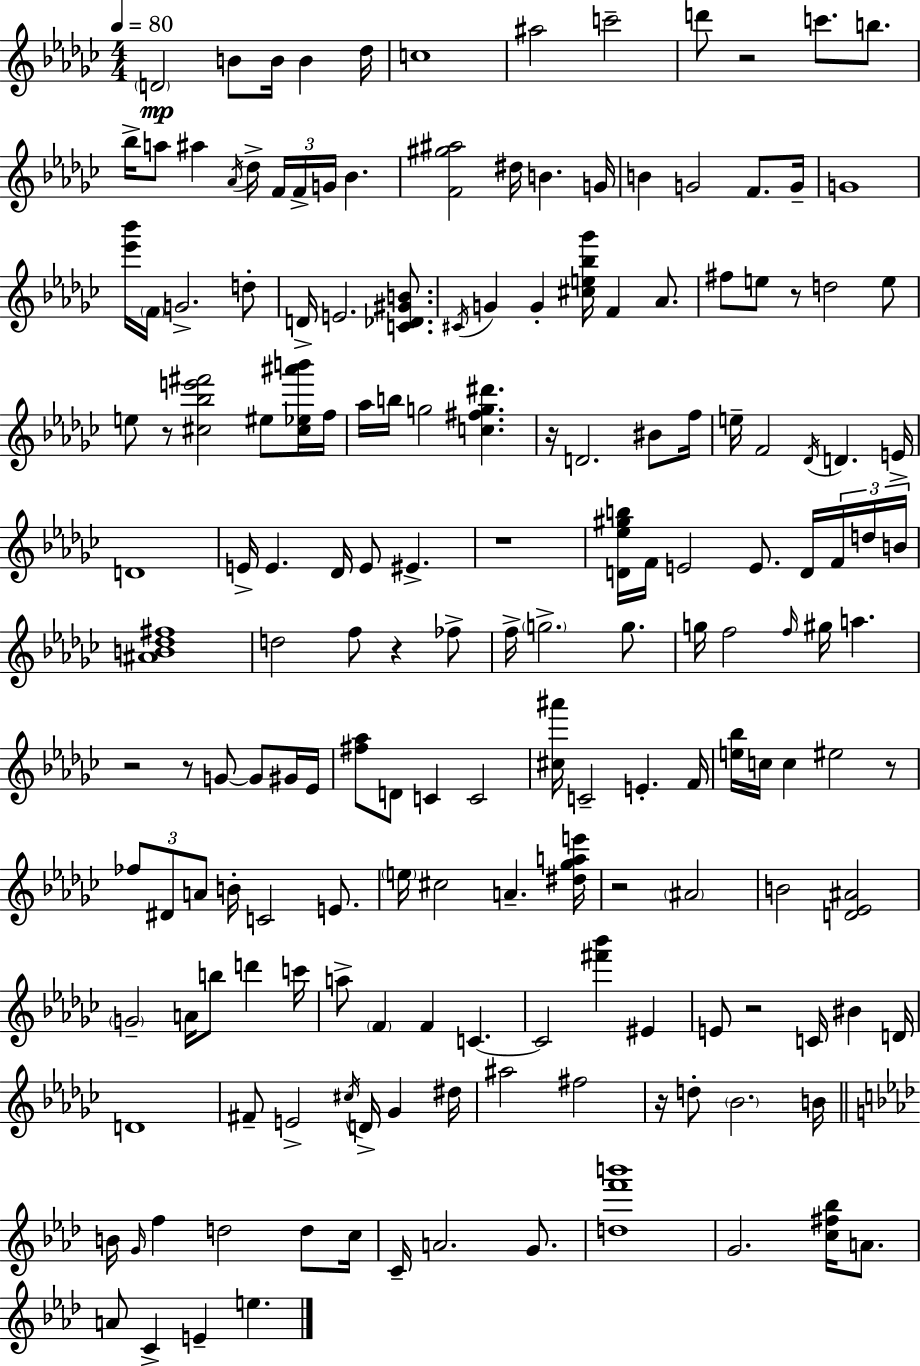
D4/h B4/e B4/s B4/q Db5/s C5/w A#5/h C6/h D6/e R/h C6/e. B5/e. Bb5/s A5/e A#5/q {Ab4/s} Db5/s 3(F4/s F4/s G4/s) Bb4/q. [F4,G#5,A#5]/h D#5/s B4/q. G4/s B4/q G4/h F4/e. G4/s G4/w [Eb6,Bb6]/s F4/s G4/h. D5/e D4/s E4/h. [C4,Db4,G#4,B4]/e. {C#4/s} G4/q G4/q [C#5,E5,Bb5,Gb6]/s F4/q Ab4/e. F#5/e E5/e R/e D5/h E5/e E5/e R/e [C#5,Bb5,E6,F#6]/h E#5/e [C#5,Eb5,A#6,B6]/s F5/s Ab5/s B5/s G5/h [C5,F#5,G5,D#6]/q. R/s D4/h. B#4/e F5/s E5/s F4/h {Db4/s} D4/q. E4/s D4/w E4/s E4/q. Db4/s E4/e E#4/q. R/w [D4,Eb5,G#5,B5]/s F4/s E4/h E4/e. D4/s 3(F4/s D5/s B4/s) [A#4,B4,Db5,F#5]/w D5/h F5/e R/q Fb5/e F5/s G5/h. G5/e. G5/s F5/h {F5/s} G#5/s A5/q. R/h R/e G4/e G4/e G#4/s Eb4/s [F#5,Ab5]/e D4/e C4/q C4/h [C#5,A#6]/s C4/h E4/q. F4/s [E5,Bb5]/s C5/s C5/q E#5/h R/e 3(Fb5/e D#4/e A4/e) B4/s C4/h E4/e. E5/s C#5/h A4/q. [D#5,Gb5,A5,E6]/s R/h A#4/h B4/h [D4,Eb4,A#4]/h G4/h A4/s B5/e D6/q C6/s A5/e F4/q F4/q C4/q. C4/h [F#6,Bb6]/q E#4/q E4/e R/h C4/s B#4/q D4/s D4/w F#4/e E4/h {C#5/s} D4/s Gb4/q D#5/s A#5/h F#5/h R/s D5/e Bb4/h. B4/s B4/s {G4/s} F5/q D5/h D5/e C5/s C4/s A4/h. G4/e. [D5,F6,B6]/w G4/h. [C5,F#5,Bb5]/s A4/e. A4/e C4/q E4/q E5/q.